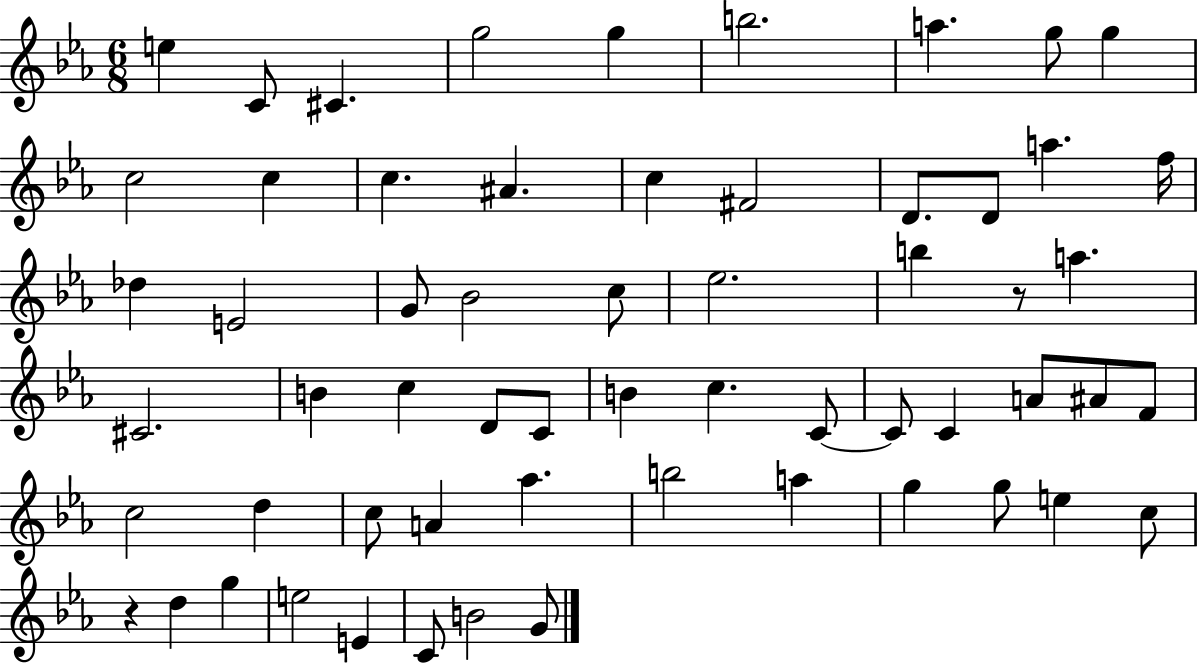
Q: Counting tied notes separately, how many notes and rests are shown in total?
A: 60